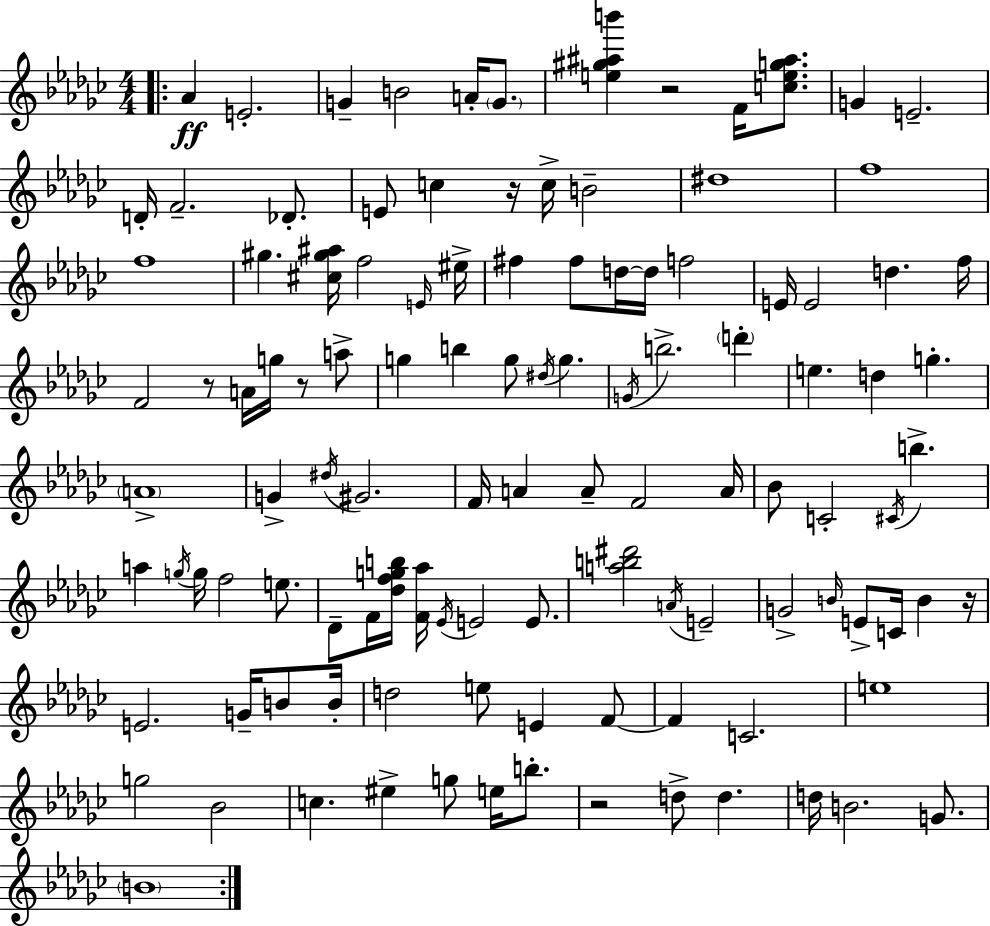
X:1
T:
M:4/4
L:1/8
K:Ebm
|: !ff!A2 .=E6 | !tenuto!=G2 =B4 .=A/2 =G3/2 | [=e^g^a=b']2 z4 F/2 [=c=e=g^a]3/2 | =G2 !tenuto!=E6 |
.=D/2 !tenuto!F6 ._D3/2 | =E =c2 z/2 !accent!=c/2 !tenuto!=B4 | ^d8 | f8 |
f8 | ^g3 [^c^g^a]/2 f4 {=E/2} !accent!^e/2 | ^f2 ^f =d/2- =d/2 =f4 | =E/2 =E4 =d3 f/2 |
F4 z =A/2 =g/2 z !accent!=a | =g2 =b2 =g {/^d/2} =g3 | {/=G/2} !accent!=b6 .=d'2 | =e3 =d2 .=g3 |
!accent!=A8 | !accent!=G2 {/^d/2} ^G6 | F/2 =A2 !tenuto!=A F4 =A/2 | B .=C4 {/^C/2} !accent!=b3 |
=a2 {/=g/2} =g/2 f4 =e3/2 | !tenuto!D F/2 [df=g=b]/2 [Fa]/2 {/E/2} =E4 =E3/2 | [=a=b^d']4 {/=A/2} !tenuto!=E4 | !accent!=G4 {=B/2} !accent!=E =C/2 =B2 z/2 |
=E6 !tenuto!=G/2 =B .=B/2 | =d4 =e =E2 F- | F2 =C6 | =e8 |
=g4 B4 | =c3 !accent!^e2 =g =e/2 .=b3/2 | z4 !accent!=d =d3 | =d/2 =B6 =G3/2 |
=B8 :|